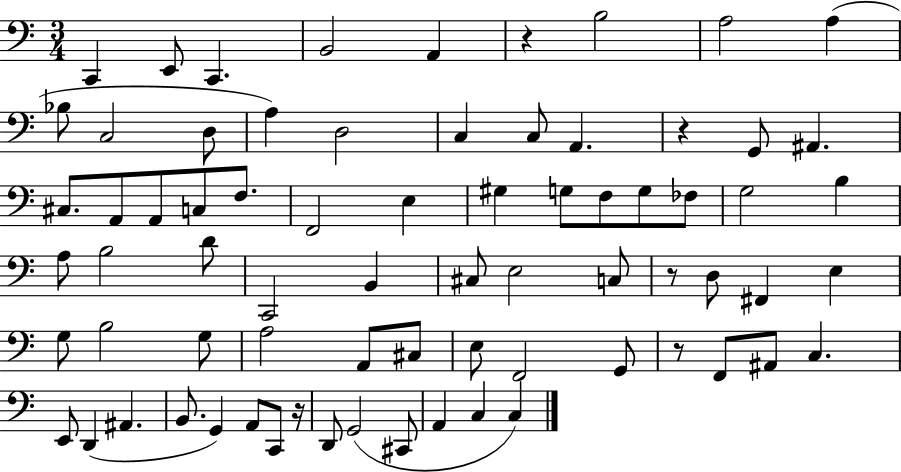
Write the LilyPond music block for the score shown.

{
  \clef bass
  \numericTimeSignature
  \time 3/4
  \key c \major
  c,4 e,8 c,4. | b,2 a,4 | r4 b2 | a2 a4( | \break bes8 c2 d8 | a4) d2 | c4 c8 a,4. | r4 g,8 ais,4. | \break cis8. a,8 a,8 c8 f8. | f,2 e4 | gis4 g8 f8 g8 fes8 | g2 b4 | \break a8 b2 d'8 | c,2 b,4 | cis8 e2 c8 | r8 d8 fis,4 e4 | \break g8 b2 g8 | a2 a,8 cis8 | e8 f,2 g,8 | r8 f,8 ais,8 c4. | \break e,8 d,4( ais,4. | b,8. g,4) a,8 c,8 r16 | d,8 g,2( cis,8 | a,4 c4 c4) | \break \bar "|."
}